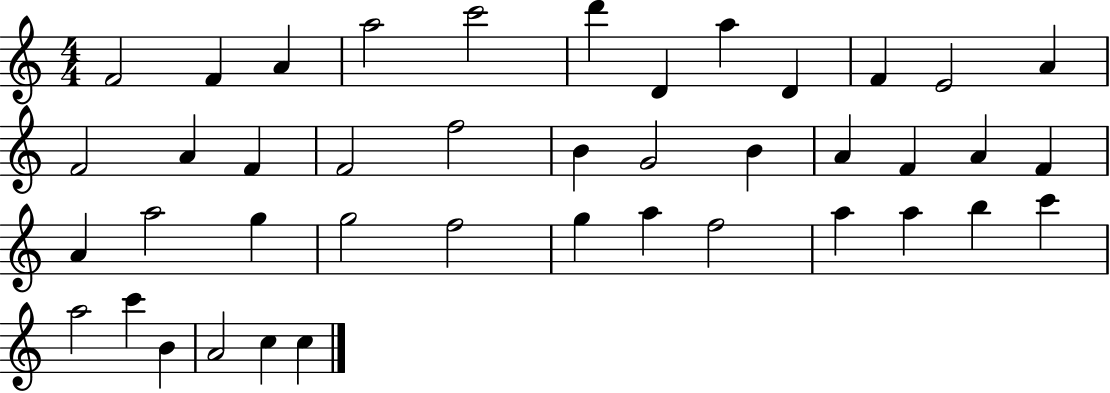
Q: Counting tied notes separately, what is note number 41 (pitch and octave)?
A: C5